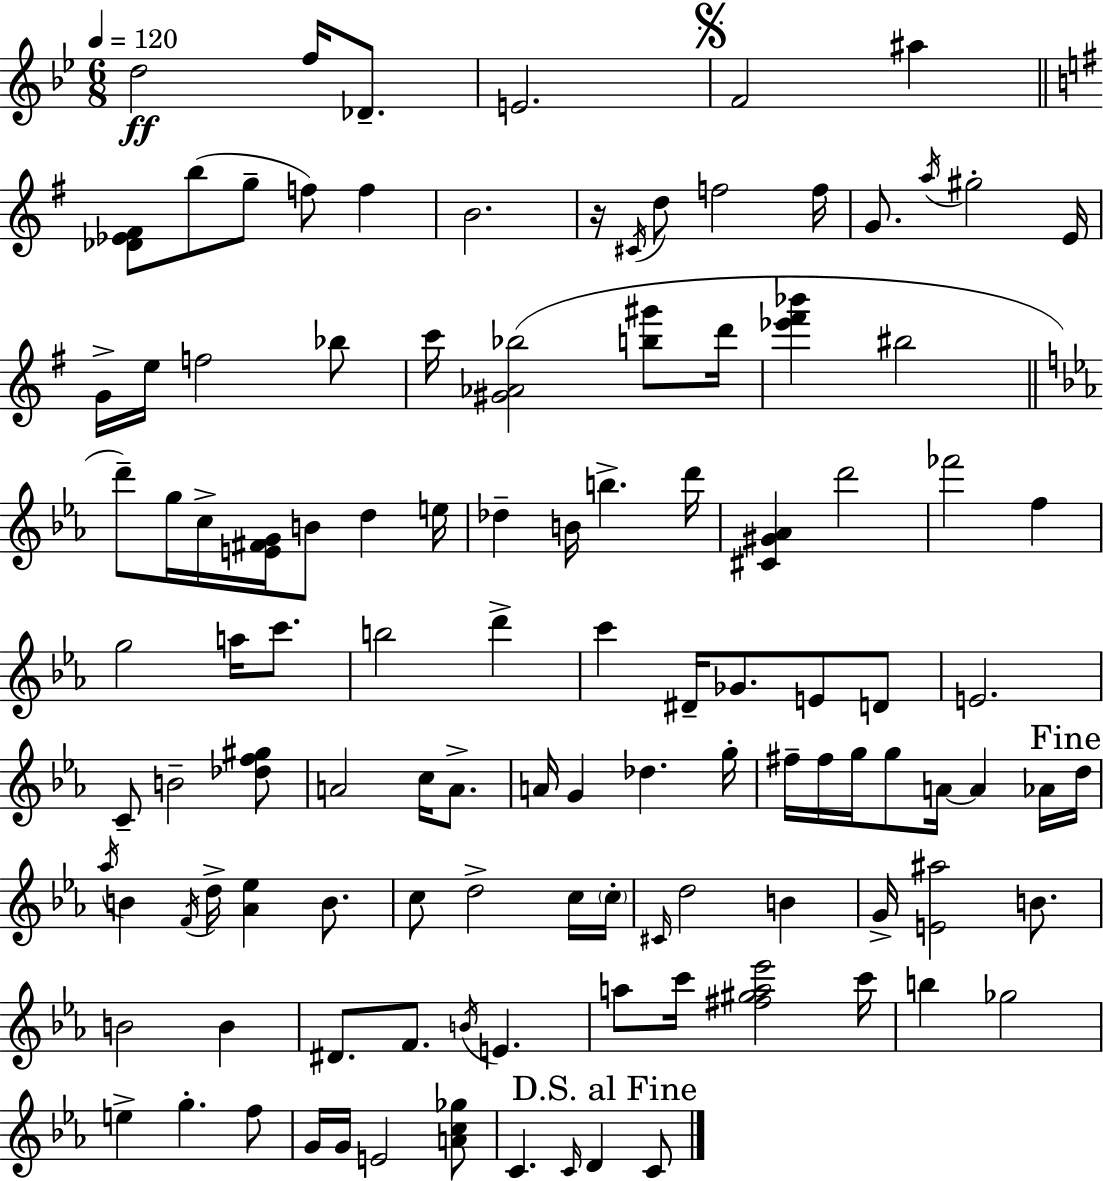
D5/h F5/s Db4/e. E4/h. F4/h A#5/q [Db4,Eb4,F#4]/e B5/e G5/e F5/e F5/q B4/h. R/s {C#4/s} D5/e F5/h F5/s G4/e. {A5/s} G#5/h E4/s G4/s E5/s F5/h Bb5/e C6/s [G#4,Ab4,Bb5]/h [B5,G#6]/e D6/s [Eb6,F#6,Bb6]/q B#5/h D6/e G5/s C5/s [E4,F#4,G4]/s B4/e D5/q E5/s Db5/q B4/s B5/q. D6/s [C#4,G#4,Ab4]/q D6/h Fb6/h F5/q G5/h A5/s C6/e. B5/h D6/q C6/q D#4/s Gb4/e. E4/e D4/e E4/h. C4/e B4/h [Db5,F5,G#5]/e A4/h C5/s A4/e. A4/s G4/q Db5/q. G5/s F#5/s F#5/s G5/s G5/e A4/s A4/q Ab4/s D5/s {Ab5/s} B4/q {F4/s} D5/s [Ab4,Eb5]/q B4/e. C5/e D5/h C5/s C5/s {C#4/s} D5/h B4/q G4/s [E4,A#5]/h B4/e. B4/h B4/q D#4/e. F4/e. {B4/s} E4/q. A5/e C6/s [F#5,G#5,A5,Eb6]/h C6/s B5/q Gb5/h E5/q G5/q. F5/e G4/s G4/s E4/h [A4,C5,Gb5]/e C4/q. {C4/s} D4/q C4/e